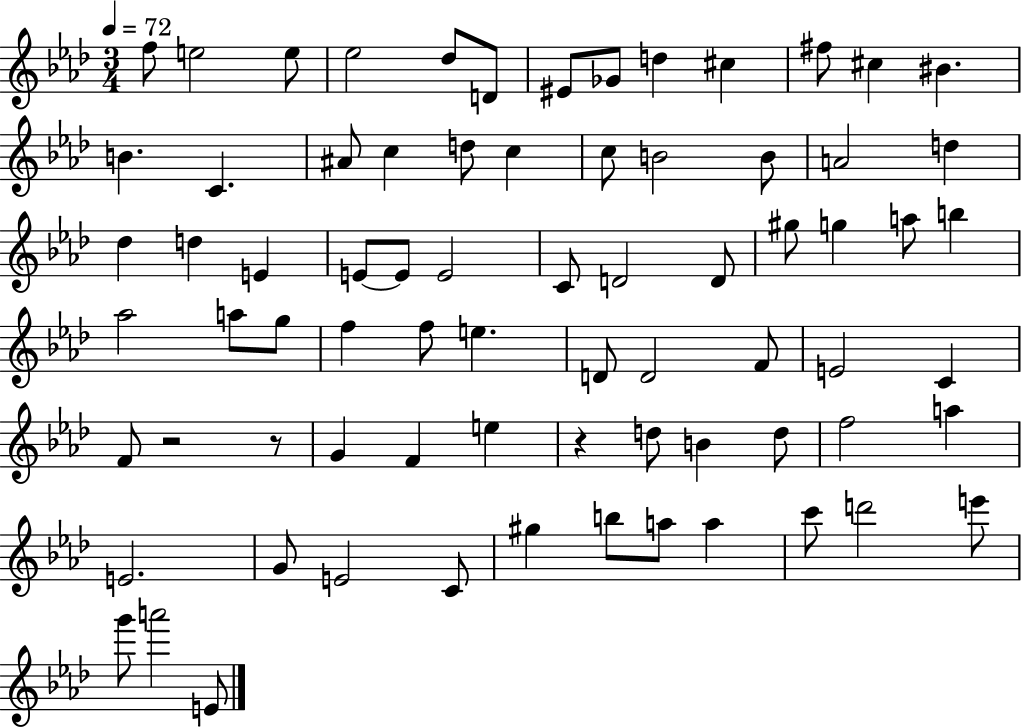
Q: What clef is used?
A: treble